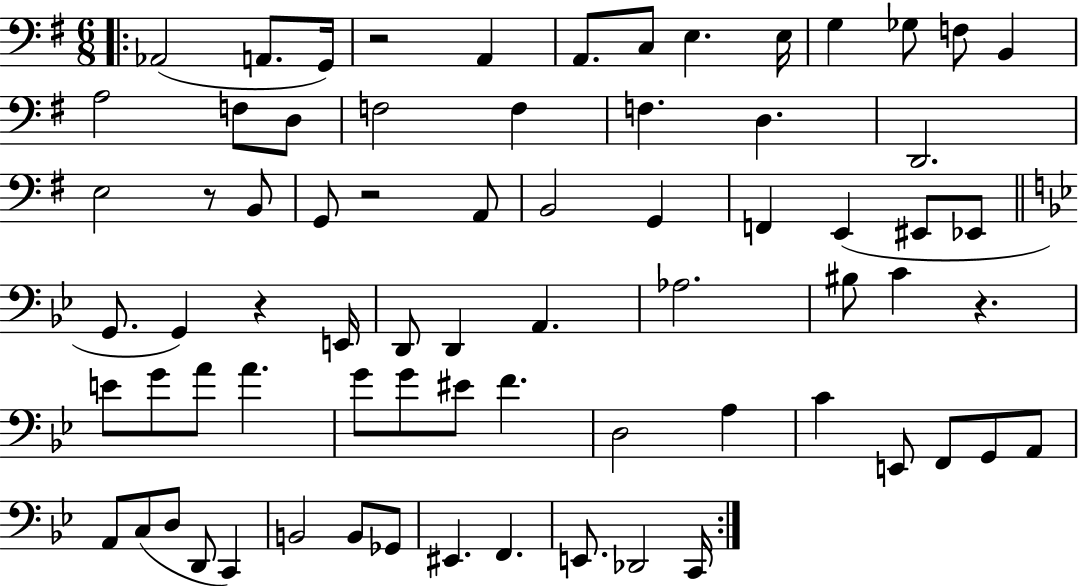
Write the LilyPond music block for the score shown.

{
  \clef bass
  \numericTimeSignature
  \time 6/8
  \key g \major
  \repeat volta 2 { \bar ".|:" aes,2( a,8. g,16) | r2 a,4 | a,8. c8 e4. e16 | g4 ges8 f8 b,4 | \break a2 f8 d8 | f2 f4 | f4. d4. | d,2. | \break e2 r8 b,8 | g,8 r2 a,8 | b,2 g,4 | f,4 e,4( eis,8 ees,8 | \break \bar "||" \break \key bes \major g,8. g,4) r4 e,16 | d,8 d,4 a,4. | aes2. | bis8 c'4 r4. | \break e'8 g'8 a'8 a'4. | g'8 g'8 eis'8 f'4. | d2 a4 | c'4 e,8 f,8 g,8 a,8 | \break a,8 c8( d8 d,8 c,4) | b,2 b,8 ges,8 | eis,4. f,4. | e,8. des,2 c,16 | \break }
}